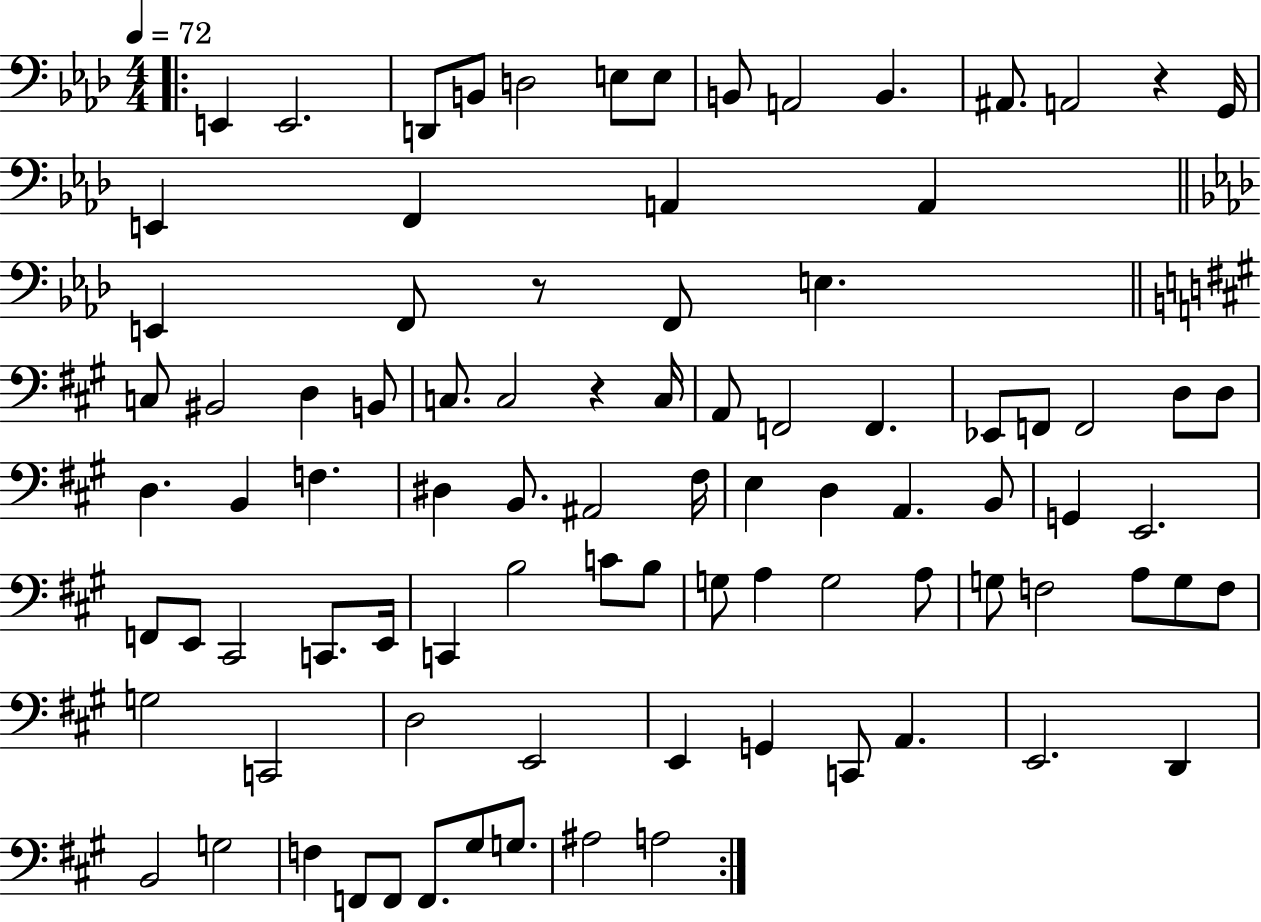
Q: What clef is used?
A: bass